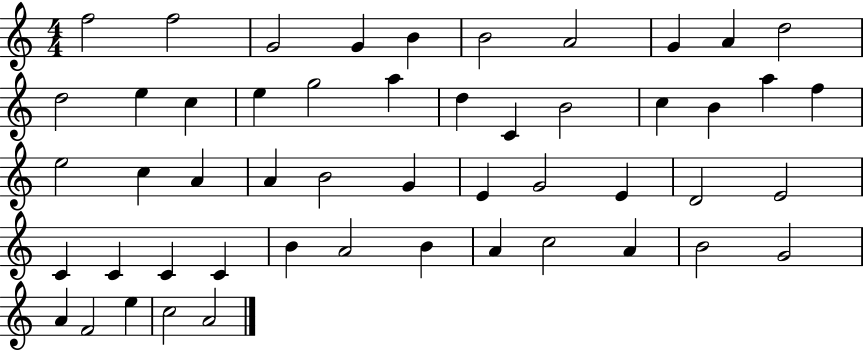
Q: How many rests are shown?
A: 0